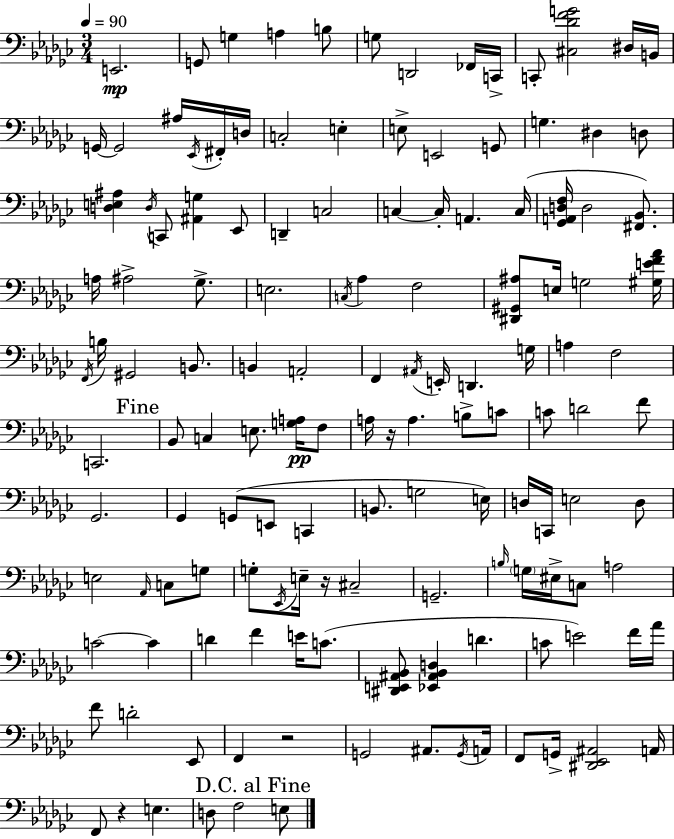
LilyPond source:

{
  \clef bass
  \numericTimeSignature
  \time 3/4
  \key ees \minor
  \tempo 4 = 90
  e,2.\mp | g,8 g4 a4 b8 | g8 d,2 fes,16 c,16-> | c,8-. <cis des' f' g'>2 dis16 b,16 | \break g,16~ g,2 ais16 \acciaccatura { ees,16 } fis,16-. d16 | c2-. e4-. | e8-> e,2 g,8 | g4. dis4 d8 | \break <d e ais>4 \acciaccatura { d16 } c,8 <ais, g>4 ees,8 | d,4-- c2 | c4~ c16-. a,4. c16( | <ges, a, d f>16 d2 <fis, bes,>8.) | \break a16 ais2-> ges8.-> | e2. | \acciaccatura { c16 } aes4 f2 | <dis, gis, ais>8 e16 g2 <gis e' f' aes'>16 | \break \acciaccatura { f,16 } b16 gis,2 b,8. | b,4 a,2-. | f,4 \acciaccatura { ais,16 } e,16-. d,4. g16 | a4 f2 | \break c,2. | \once \override Score.RehearsalMark.break-visibility = #begin-of-line-invisible \once \override Score.RehearsalMark.self-alignment-X = #RIGHT \mark "Fine" bes,8 c4 e8. <g a>16\pp f8 | a16 r16 a4. b8-> c'8 | c'8 d'2 f'8 | \break ges,2. | ges,4 g,8( e,8 c,4 | b,8. g2 e16) | d16 c,16 e2 d8 | \break e2 \grace { aes,16 } c8 g8 | g8-. \acciaccatura { ees,16 } e16-- r16 cis2-- | g,2.-- | \grace { b16 } \parenthesize g16 eis16-> c8 a2 | \break c'2~ c'4 | d'4 f'4 e'16 c'8.( | <dis, e, ais, bes,>8 <ees, ais, bes, d>4 d'4. | c'8 e'2) f'16 aes'16 | \break f'8 d'2-. ees,8 | f,4 r2 | g,2 ais,8. \acciaccatura { g,16 } a,16 | f,8 g,16-> <dis, ees, ais,>2 a,16 | \break f,8 r4 e4. | d8 f2 e8 | \once \override Score.RehearsalMark.break-visibility = #begin-of-line-invisible \once \override Score.RehearsalMark.self-alignment-X = #RIGHT \mark "D.C. al Fine" \bar "|."
}